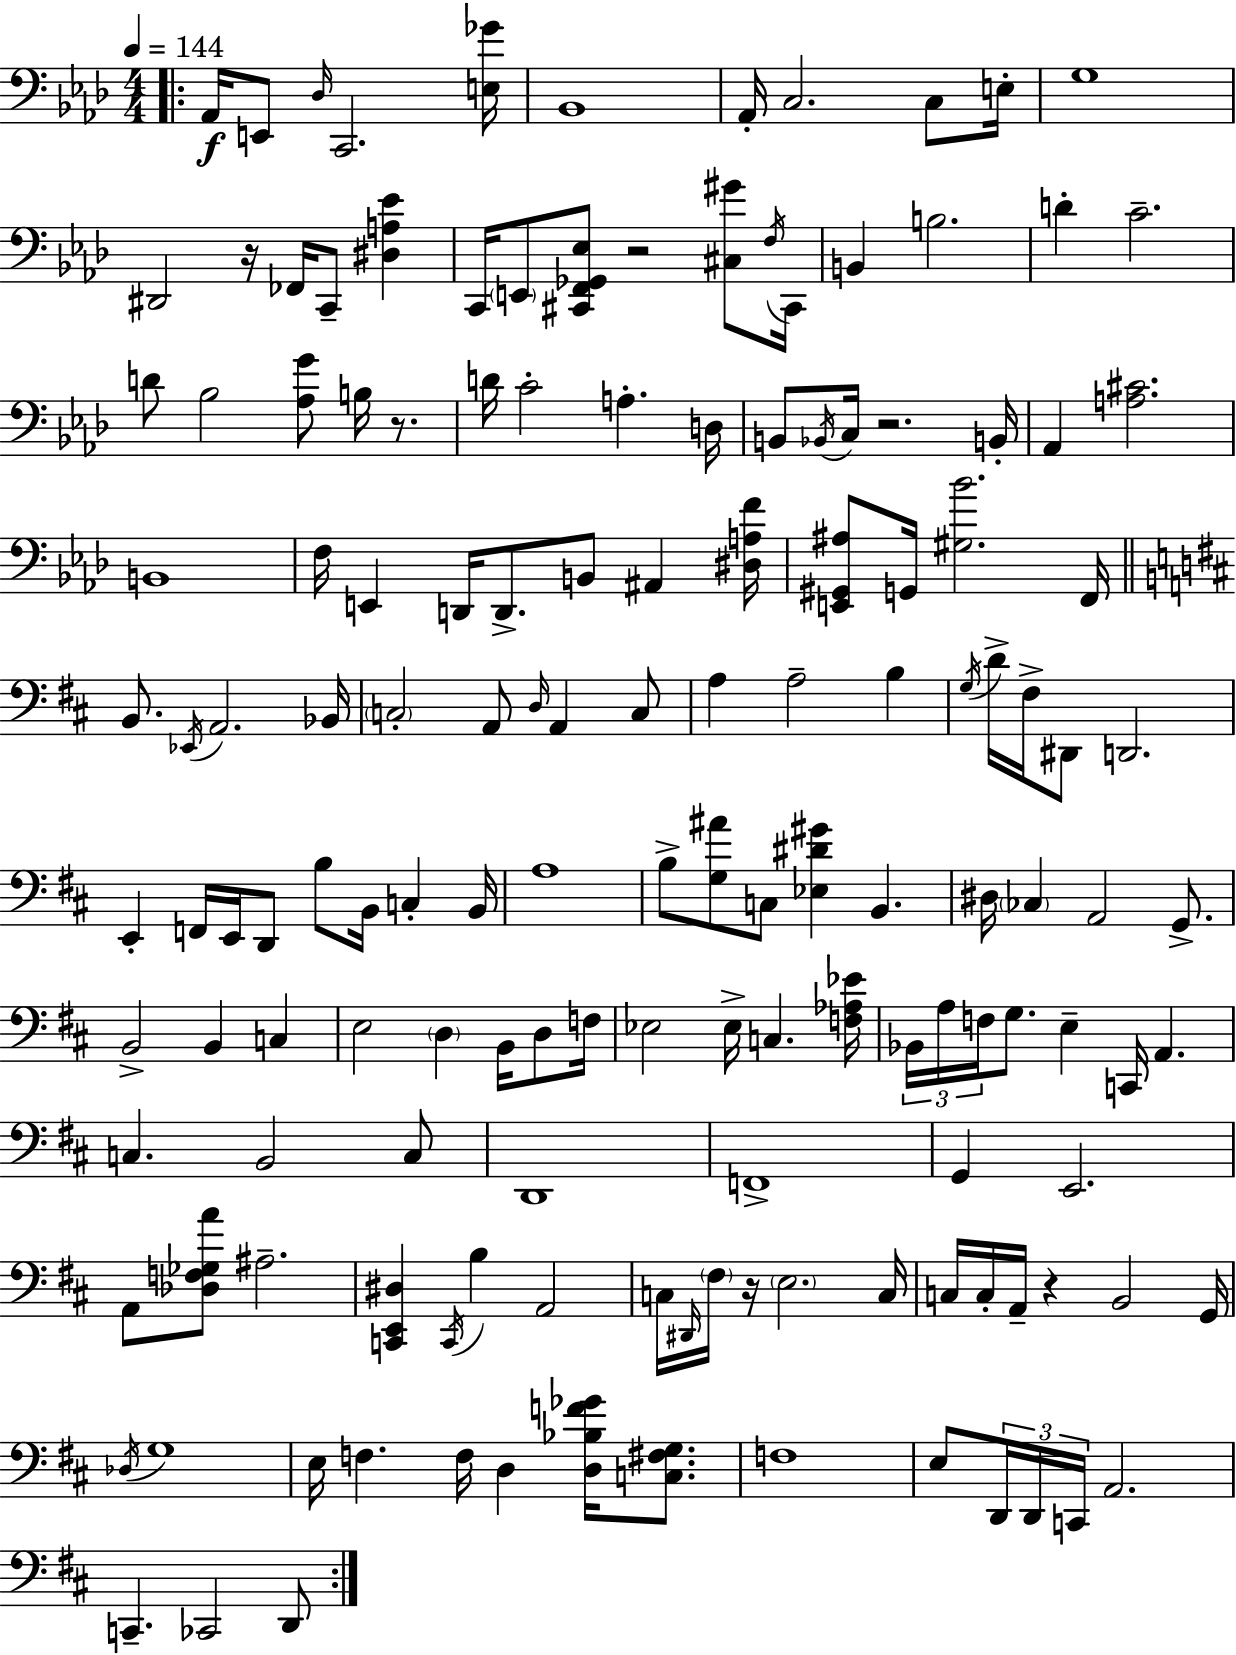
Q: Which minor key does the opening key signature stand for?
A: F minor